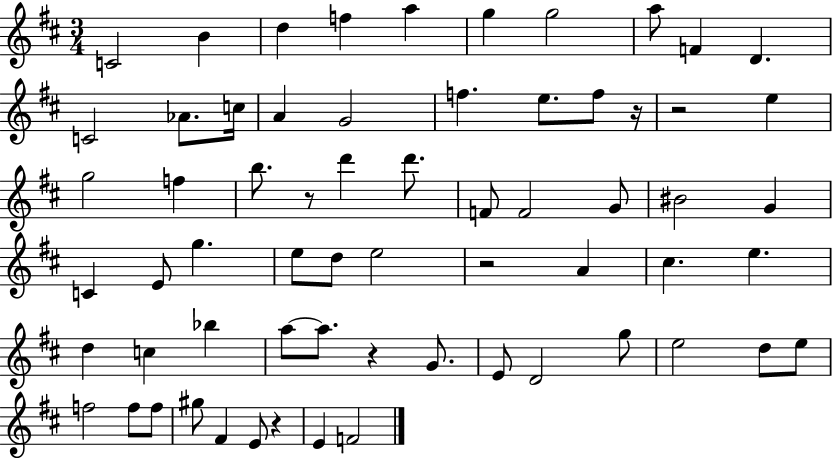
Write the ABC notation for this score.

X:1
T:
M:3/4
L:1/8
K:D
=C4 B2 | d2 =f2 a2 | g2 g4 | a =F2 D3 |
=C4 _A3/2 =c/2 | A2 G4 | =f3 e3/2 =f z/2 | z4 e2 |
g4 =f2 | b3/2 z d'2 d'3/2 | =F =F4 G | ^B4 G2 |
=C2 E g3 | e d e4 | z4 A2 | c3 e3 |
d2 =c2 _b2 | a- a3/2 z2 G3/2 | E D4 g | e4 d e |
=f4 =f =f | ^g F2 E z2 | E2 =F4 |]